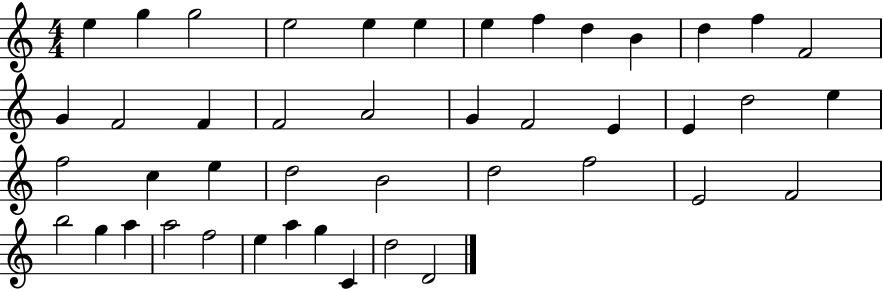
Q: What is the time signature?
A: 4/4